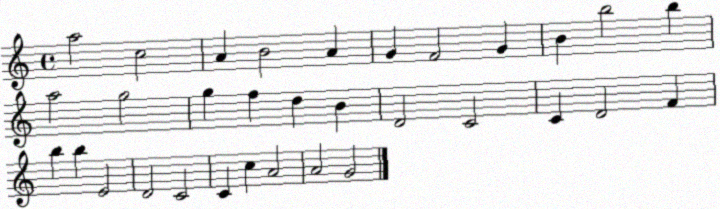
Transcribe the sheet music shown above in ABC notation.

X:1
T:
M:C
L:1/8
K:C
a4 c4 | A2 B4 A2 | G2 F4 G2 | B2 b4 b2 |
a4 g4 | g2 f2 d2 B2 | D4 C4 | C2 D4 F2 |
b2 b2 E4 | D4 C4 | C2 c2 A4 | A4 G4 |]